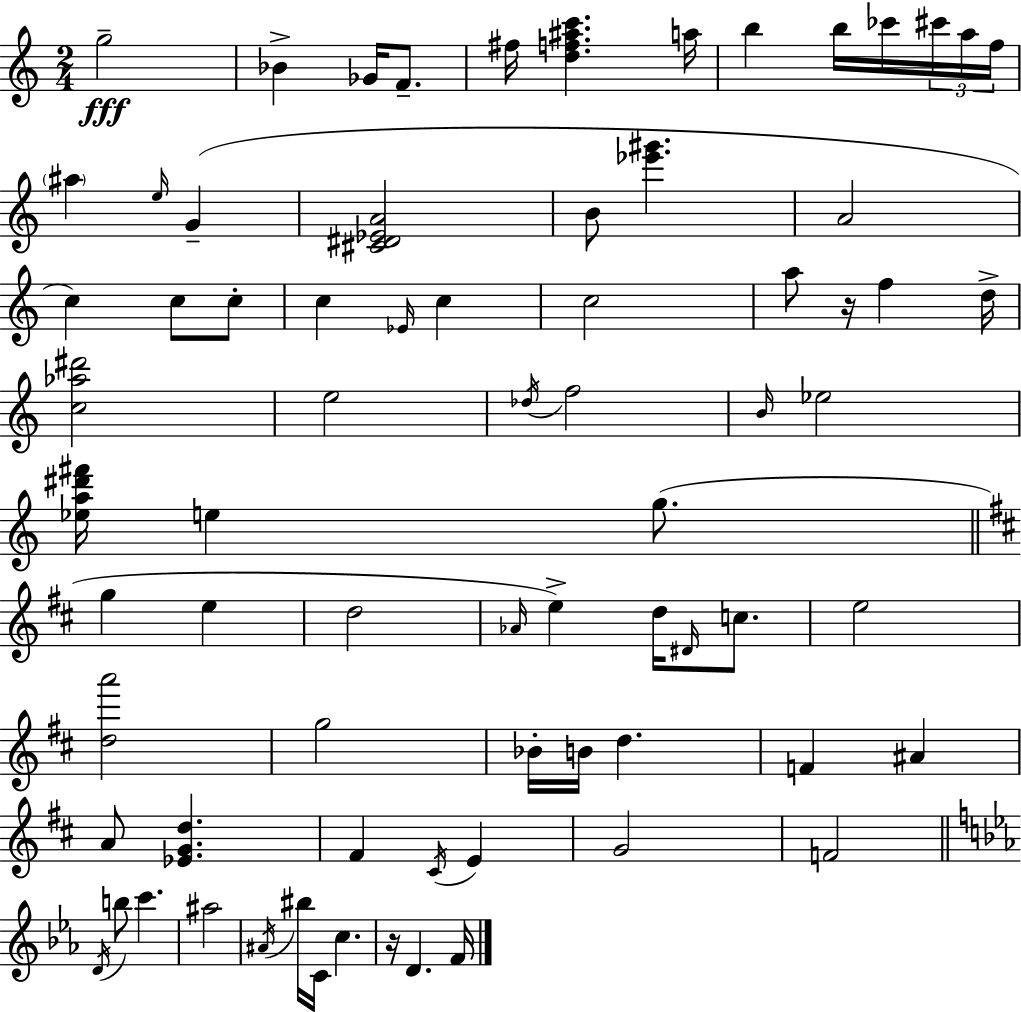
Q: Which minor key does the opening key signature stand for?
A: A minor